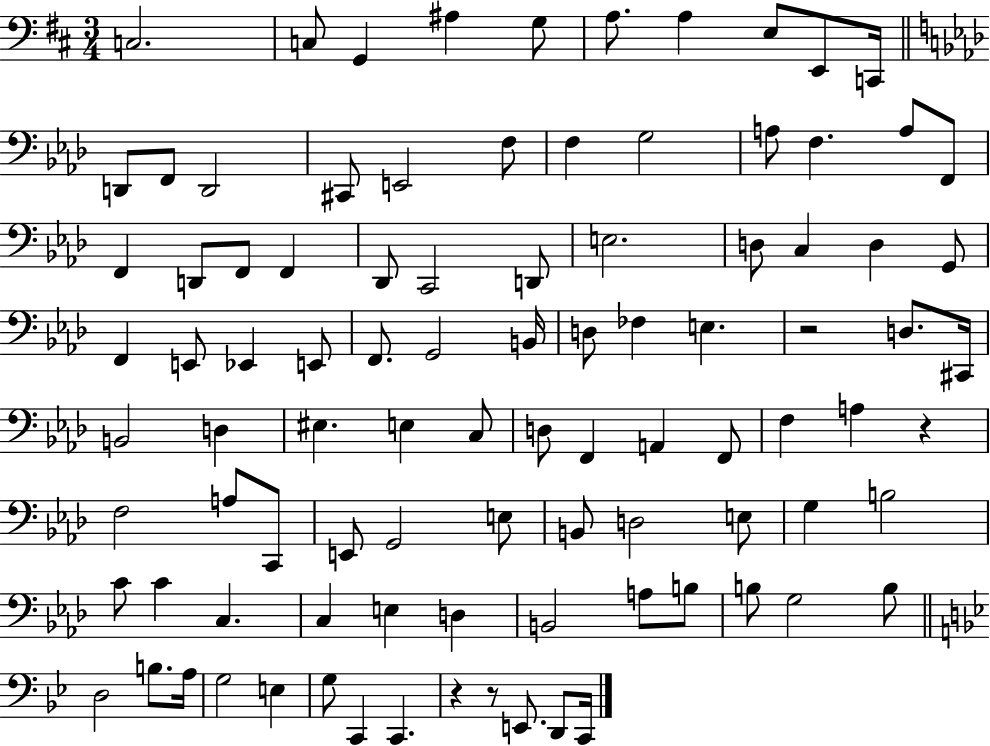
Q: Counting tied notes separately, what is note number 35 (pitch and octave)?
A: F2